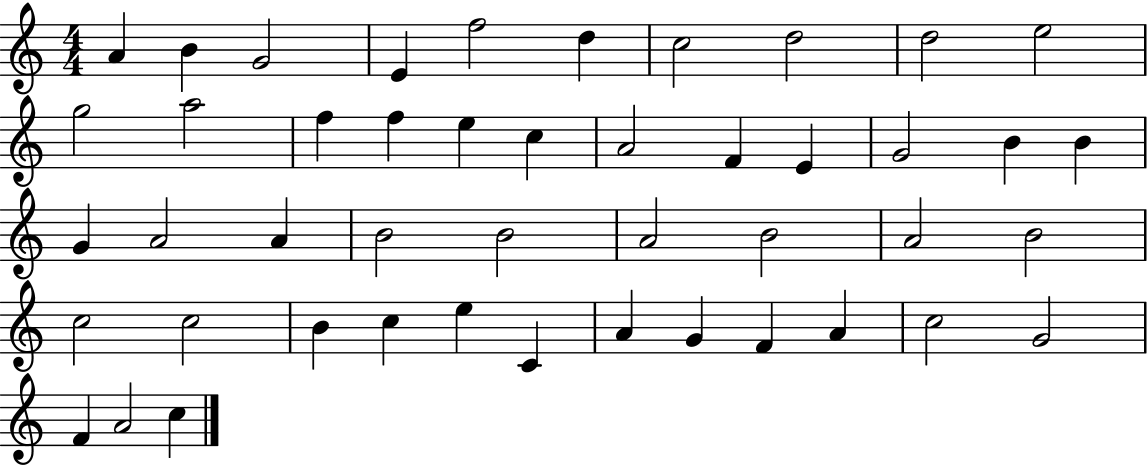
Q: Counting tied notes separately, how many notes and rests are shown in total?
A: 46